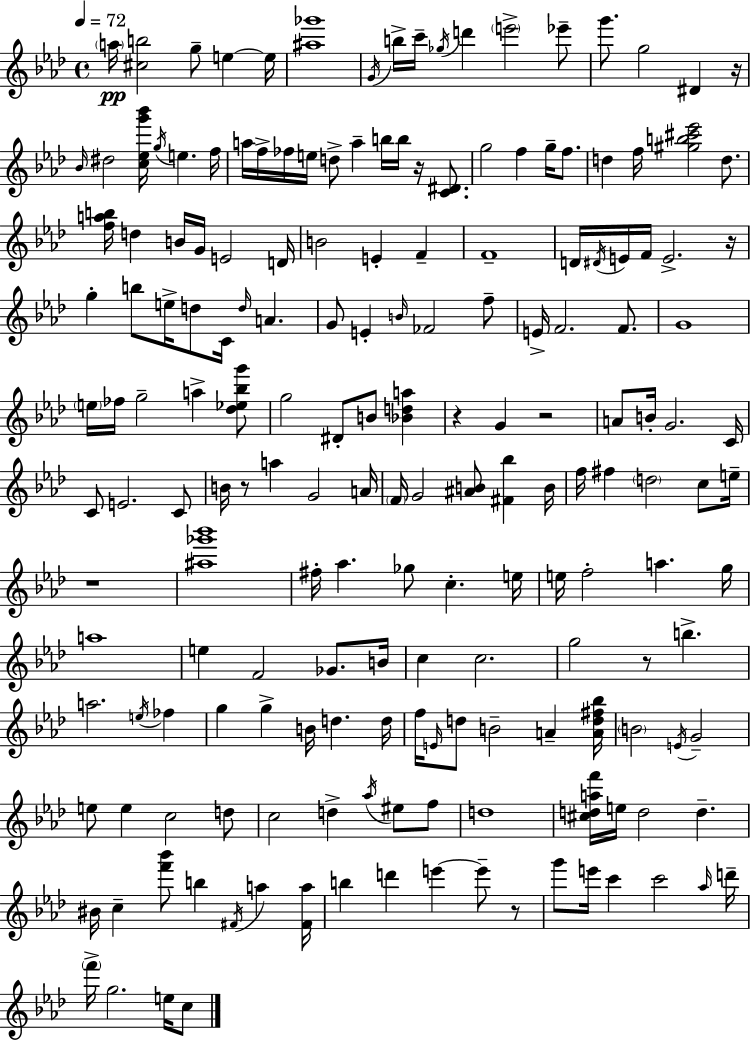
{
  \clef treble
  \time 4/4
  \defaultTimeSignature
  \key f \minor
  \tempo 4 = 72
  \parenthesize a''16\pp <cis'' b''>2 g''8-- e''4~ e''16 | <ais'' ges'''>1 | \acciaccatura { g'16 } b''16-> c'''16-- \acciaccatura { ges''16 } d'''4 \parenthesize e'''2-> ees'''8-- | g'''8. g''2 dis'4 r16 | \break \grace { bes'16 } dis''2 <c'' ees'' g''' bes'''>16 \acciaccatura { g''16 } e''4. f''16 | a''16 f''16-> fes''16 e''16 d''8-> a''4-- b''16 b''16 r16 <c' dis'>8. | g''2 f''4 g''16-- f''8. | d''4 f''16 <gis'' b'' cis''' ees'''>2 d''8. | \break <f'' a'' b''>16 d''4 b'16 g'16 e'2 d'16 | b'2 e'4-. f'4-- | f'1-- | d'16 \acciaccatura { dis'16 } e'16 f'16 e'2.-> r16 | \break g''4-. b''8 e''16-> d''8 c'16 \grace { d''16 } a'4. | g'8 e'4-. \grace { b'16 } fes'2 f''8-- | e'16-> f'2. f'8. | g'1 | \break \parenthesize e''16 fes''16 g''2-- a''4-> <des'' ees'' bes'' g'''>8 | g''2 dis'8-. b'8 <bes' d'' a''>4 | r4 g'4 r2 | a'8 b'16-. g'2. c'16 | \break c'8 e'2. c'8 | b'16 r8 a''4 g'2 a'16 | \parenthesize f'16 g'2 <ais' b'>8 <fis' bes''>4 b'16 | f''16 fis''4 \parenthesize d''2 c''8 e''16-- | \break r1 | <ais'' ges''' bes'''>1 | fis''16-. aes''4. ges''8 c''4.-. e''16 | e''16 f''2-. a''4. g''16 | \break a''1 | e''4 f'2 ges'8. b'16 | c''4 c''2. | g''2 r8 b''4.-> | \break a''2. \acciaccatura { e''16 } fes''4 | g''4 g''4-> b'16 d''4. d''16 | f''16 \grace { e'16 } d''8 b'2-- a'4-- <a' d'' fis'' bes''>16 | \parenthesize b'2 \acciaccatura { e'16 } g'2-- | \break e''8 e''4 c''2 d''8 | c''2 d''4-> \acciaccatura { aes''16 } eis''8 f''8 | d''1 | <cis'' d'' a'' f'''>16 e''16 d''2 d''4.-- | \break bis'16 c''4-- <f''' bes'''>8 b''4 \acciaccatura { fis'16 } a''4 <fis' a''>16 | b''4 d'''4 e'''4~ e'''8-- r8 | g'''8 e'''16 c'''4 c'''2 \grace { aes''16 } d'''16-- | \parenthesize f'''16-> g''2. e''16 c''8 | \break \bar "|."
}